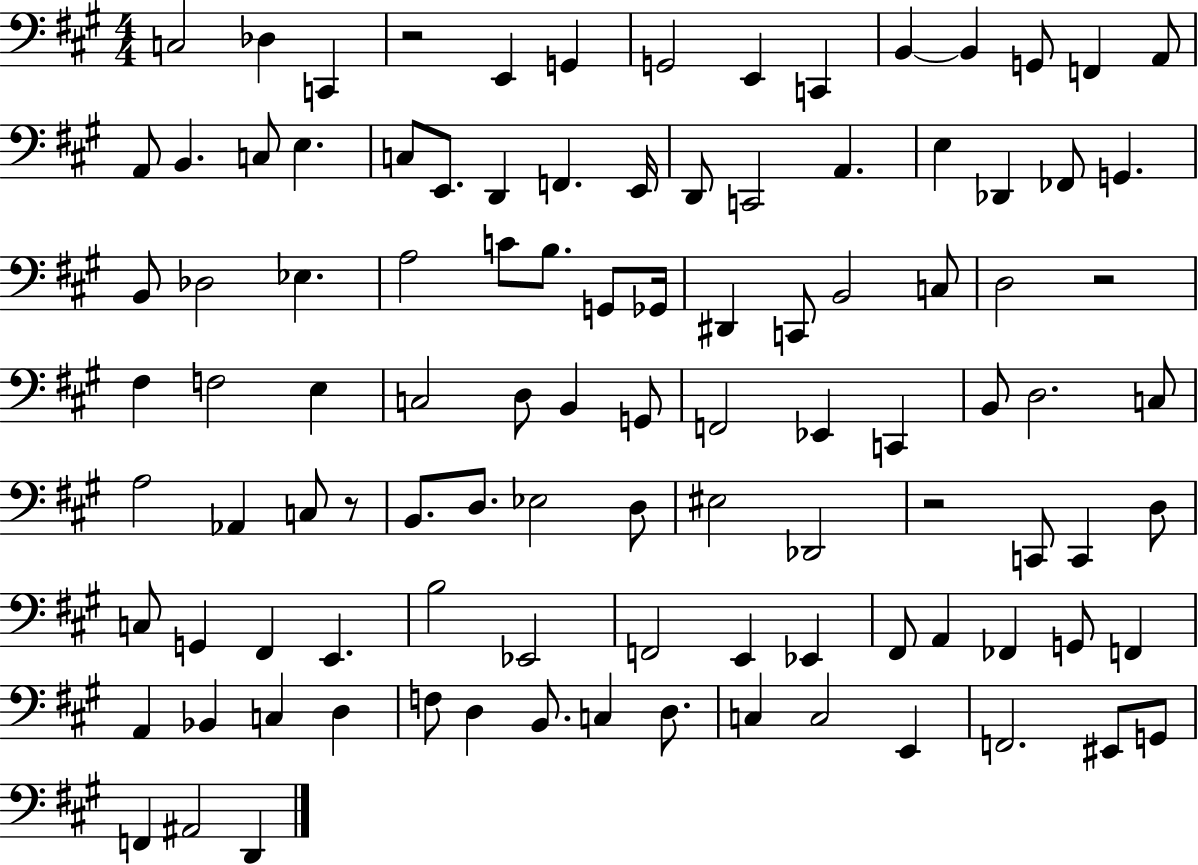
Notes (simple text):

C3/h Db3/q C2/q R/h E2/q G2/q G2/h E2/q C2/q B2/q B2/q G2/e F2/q A2/e A2/e B2/q. C3/e E3/q. C3/e E2/e. D2/q F2/q. E2/s D2/e C2/h A2/q. E3/q Db2/q Fb2/e G2/q. B2/e Db3/h Eb3/q. A3/h C4/e B3/e. G2/e Gb2/s D#2/q C2/e B2/h C3/e D3/h R/h F#3/q F3/h E3/q C3/h D3/e B2/q G2/e F2/h Eb2/q C2/q B2/e D3/h. C3/e A3/h Ab2/q C3/e R/e B2/e. D3/e. Eb3/h D3/e E#3/h Db2/h R/h C2/e C2/q D3/e C3/e G2/q F#2/q E2/q. B3/h Eb2/h F2/h E2/q Eb2/q F#2/e A2/q Fb2/q G2/e F2/q A2/q Bb2/q C3/q D3/q F3/e D3/q B2/e. C3/q D3/e. C3/q C3/h E2/q F2/h. E#2/e G2/e F2/q A#2/h D2/q